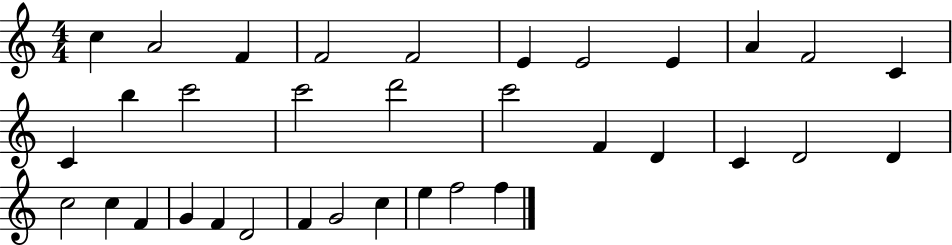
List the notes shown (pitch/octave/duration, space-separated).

C5/q A4/h F4/q F4/h F4/h E4/q E4/h E4/q A4/q F4/h C4/q C4/q B5/q C6/h C6/h D6/h C6/h F4/q D4/q C4/q D4/h D4/q C5/h C5/q F4/q G4/q F4/q D4/h F4/q G4/h C5/q E5/q F5/h F5/q